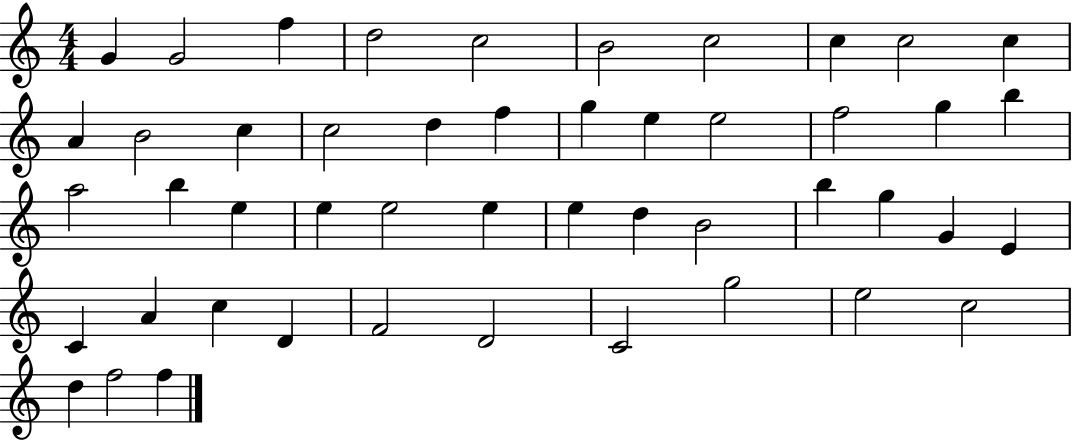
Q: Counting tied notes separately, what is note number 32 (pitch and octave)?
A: B5